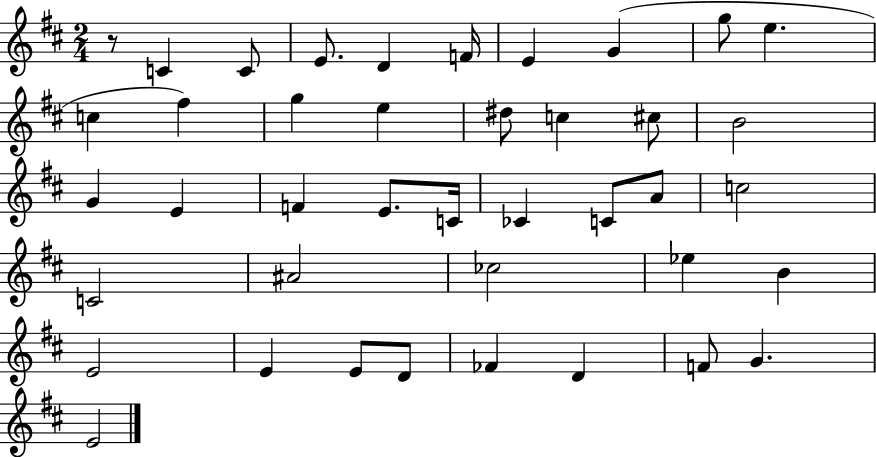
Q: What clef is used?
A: treble